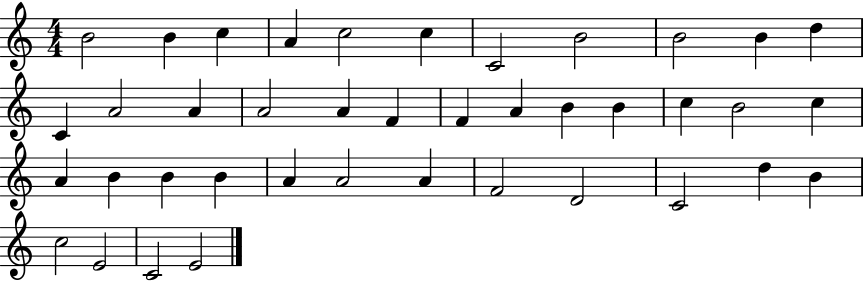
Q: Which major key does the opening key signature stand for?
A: C major